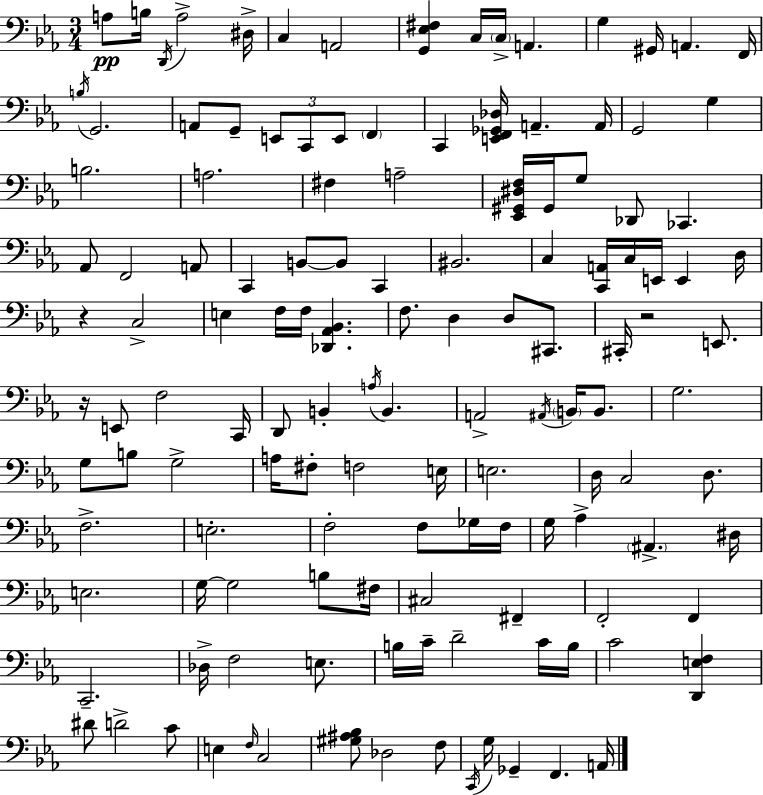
A3/e B3/s {D2/s} A3/h D#3/s C3/q A2/h [G2,Eb3,F#3]/q C3/s C3/s A2/q. G3/q G#2/s A2/q. F2/s {B3/s} G2/h. A2/e G2/e 3(E2/e C2/e E2/e) F2/q C2/q [E2,F2,Gb2,Db3]/s A2/q. A2/s G2/h G3/q B3/h. A3/h. F#3/q A3/h [Eb2,G#2,D#3,F3]/s G#2/s G3/e Db2/e Cb2/q. Ab2/e F2/h A2/e C2/q B2/e B2/e C2/q B#2/h. C3/q [C2,A2]/s C3/s E2/s E2/q D3/s R/q C3/h E3/q F3/s F3/s [Db2,Ab2,Bb2]/q. F3/e. D3/q D3/e C#2/e. C#2/s R/h E2/e. R/s E2/e F3/h C2/s D2/e B2/q {A3/s} B2/q. A2/h {A#2/s} B2/s B2/e. G3/h. G3/e B3/e G3/h A3/s F#3/e F3/h E3/s E3/h. D3/s C3/h D3/e. F3/h. E3/h. F3/h F3/e Gb3/s F3/s G3/s Ab3/q A#2/q. D#3/s E3/h. G3/s G3/h B3/e F#3/s C#3/h F#2/q F2/h F2/q C2/h. Db3/s F3/h E3/e. B3/s C4/s D4/h C4/s B3/s C4/h [D2,E3,F3]/q D#4/e D4/h C4/e E3/q {F3/s} C3/h [G#3,A#3,Bb3]/e Db3/h F3/e {C2/s} G3/s Gb2/q F2/q. A2/s